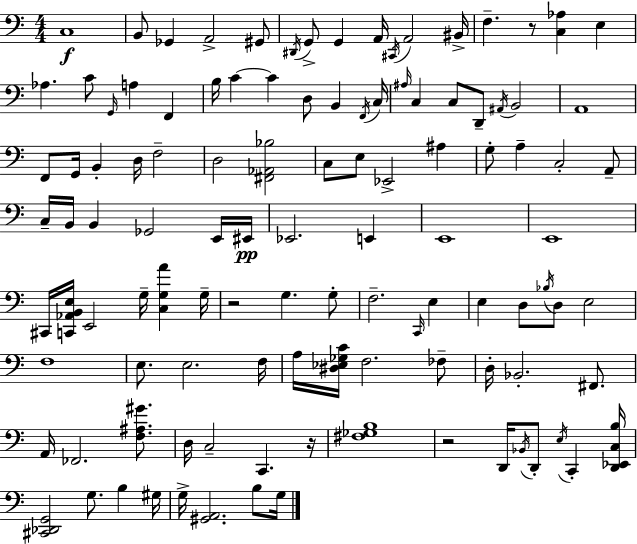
C3/w B2/e Gb2/q A2/h G#2/e {D#2/s} G2/e G2/q A2/s {C#2/s} A2/h B#2/s F3/q. R/e [C3,Ab3]/q E3/q Ab3/q. C4/e {G2/s} A3/q F2/q B3/s C4/q C4/q D3/e B2/q {F2/s} C3/s {A#3/s} C3/q C3/e D2/e {A#2/s} B2/h A2/w F2/e G2/s B2/q D3/s F3/h D3/h [F#2,Ab2,Bb3]/h C3/e E3/e Eb2/h A#3/q G3/e A3/q C3/h A2/e C3/s B2/s B2/q Gb2/h E2/s E#2/s Eb2/h. E2/q E2/w E2/w C#2/s [C2,Ab2,B2,E3]/s E2/h G3/s [C3,G3,A4]/q G3/s R/h G3/q. G3/e F3/h. {C2/s} E3/q E3/q D3/e {Bb3/s} D3/e E3/h F3/w E3/e. E3/h. F3/s A3/s [D#3,Eb3,Gb3,C4]/s F3/h. Fb3/e D3/s Bb2/h. F#2/e. A2/s Fb2/h. [F3,A#3,G#4]/e. D3/s C3/h C2/q. R/s [F#3,Gb3,B3]/w R/h D2/s {Bb2/s} D2/e {E3/s} C2/q [D2,Eb2,C3,B3]/s [C#2,Db2,G2]/h G3/e. B3/q G#3/s G3/s [G#2,A2]/h. B3/e G3/s